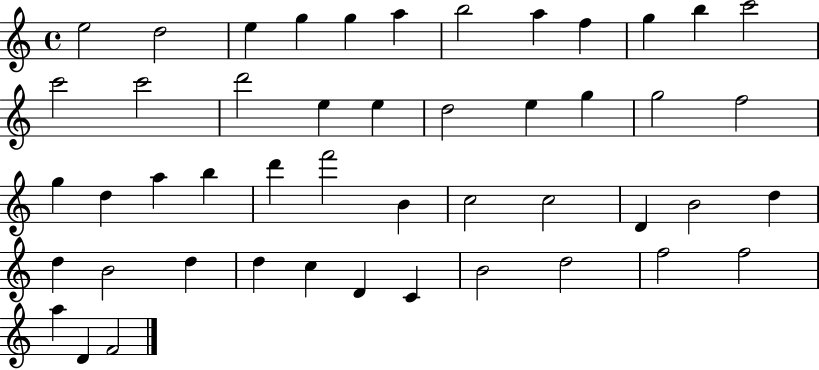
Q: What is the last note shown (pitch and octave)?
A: F4